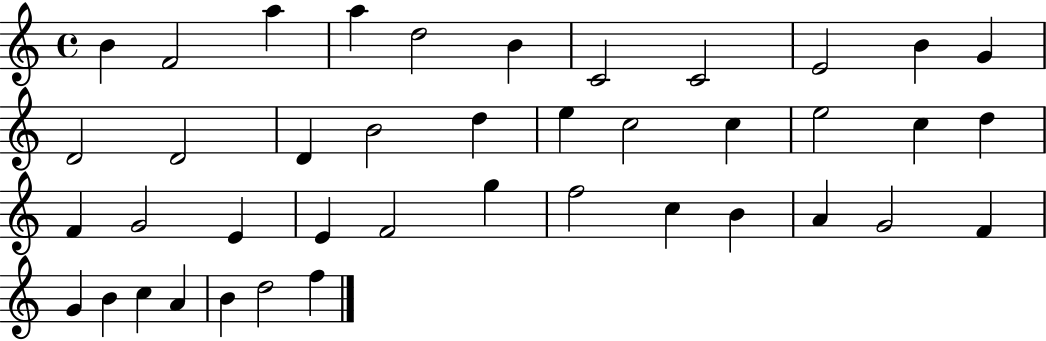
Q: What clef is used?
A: treble